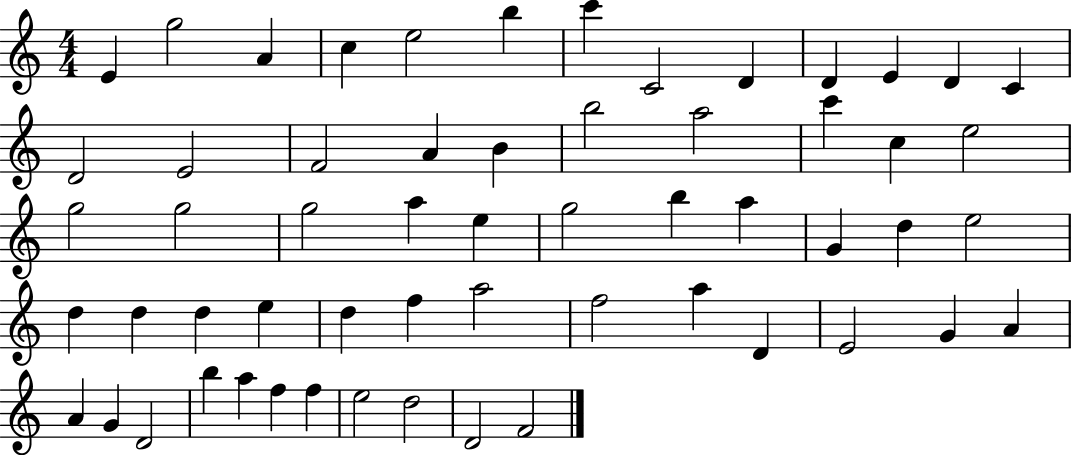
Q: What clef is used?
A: treble